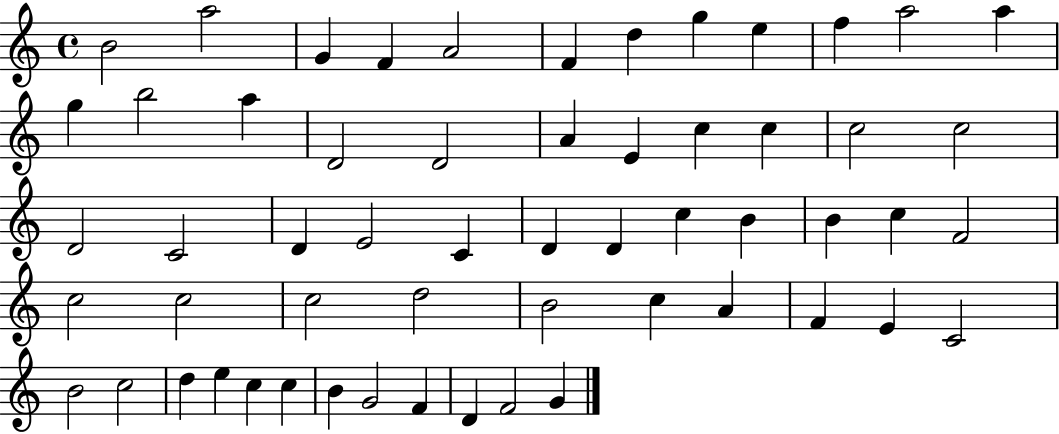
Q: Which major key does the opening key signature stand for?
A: C major